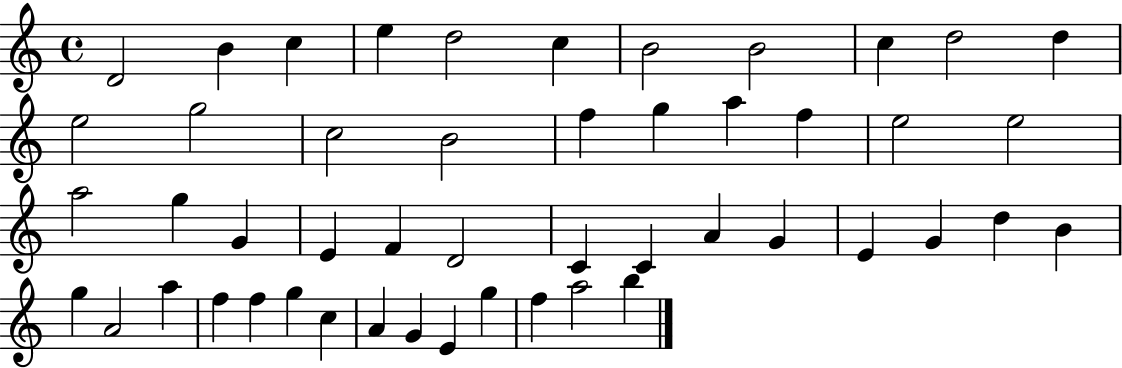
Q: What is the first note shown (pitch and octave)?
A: D4